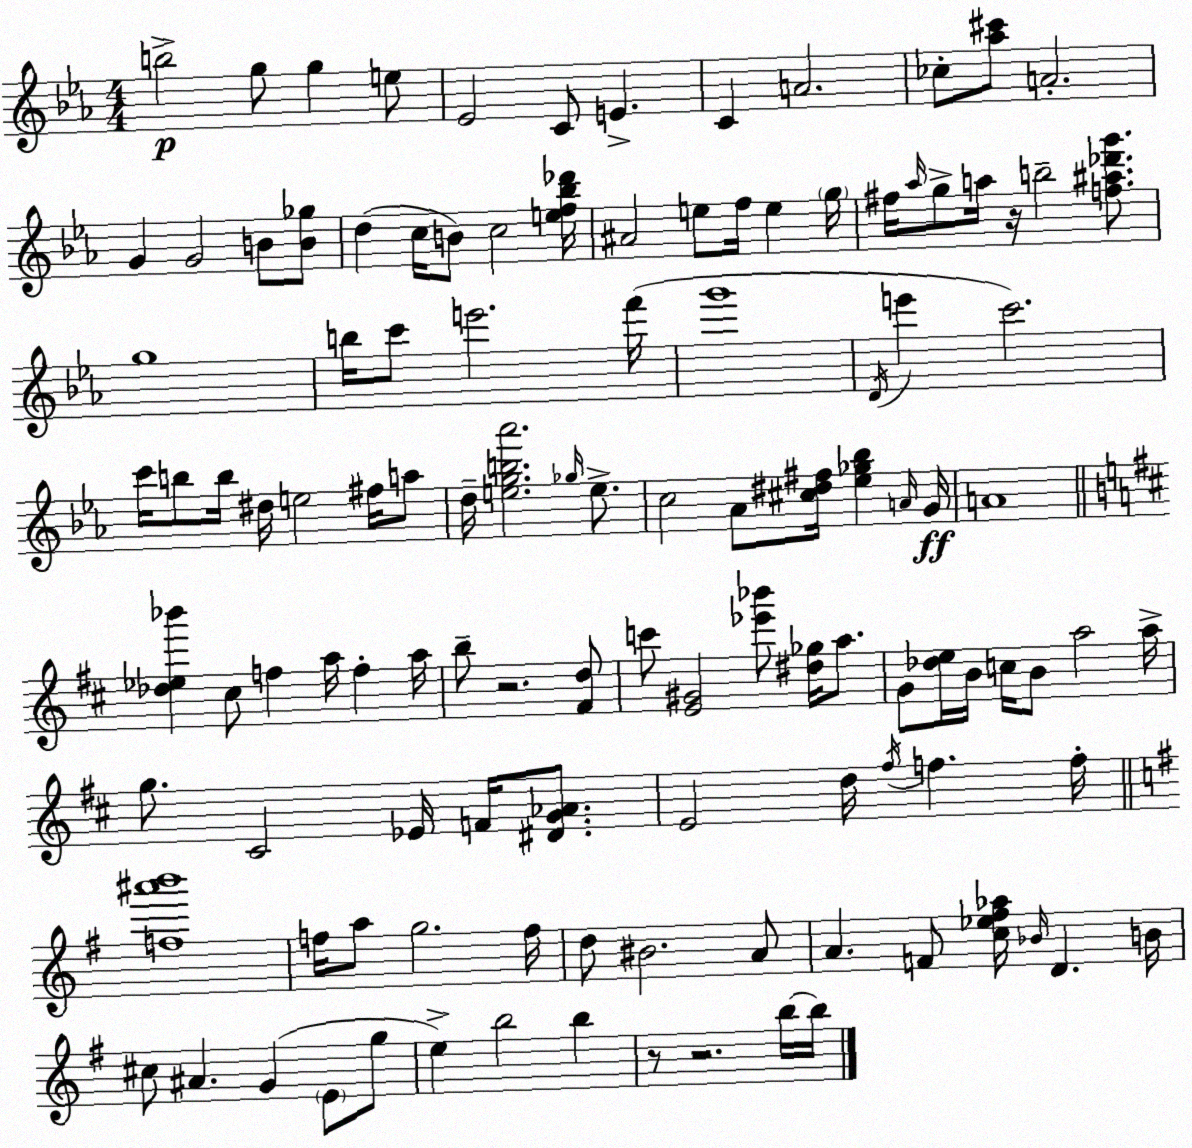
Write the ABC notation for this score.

X:1
T:
M:4/4
L:1/8
K:Cm
!p!!accent!=b4 g g2 =e | E4 C !accent!=E3 | C2 =A6 | ._c [a^c'] .=A6 |
G2 G4 =B [=B_g] | (d2 c/2 =B) c4 [=ef_b_d']/2 | ^A4 =e f/2 =e2 g/2 | ^f/2 {a/2} !accent!g =a/2 z/2 !tenuto!=b4 [=f^a_d'g']3/2 |
g8 | =b/2 c' =e'6 (f'/2 | g'8 | {/D/2} =e'2 c'6) |
c'/2 =b =b/2 ^d/2 =e4 ^f/2 =a | !tenuto!d/2 [=eg=ba']6 {_g/2} !accent!=e3/2 | c4 A [^c^d^f]/2 [e_gb]2 {=A/2} !ff!=G/2 | =A8 ||
K:Bm
[_d_e_b']2 c =f2 a/2 .=f2 a/2 | !tenuto!b z6 [Fd] | =c' [E^G]4 [_e'_b'] [^d_g]/2 a3/2 | G [_de]/2 B/2 =c/2 B a4 !accent!a/2 |
g3/2 C4 _E/2 =F/2 [^DG_A]3/2 | E4 d/2 {/f/2} =f3 .=f/2 ||
K:G
[=f^a'b']8 | =f/2 a g6 =f/2 | d ^B6 A | A3 =F [c_e^f_a]/2 {_B/2} D3 =B/2 |
^c ^A3 (G2 E g | !accent!e2) b4 b2 | z z6 b/2- b/2 |]